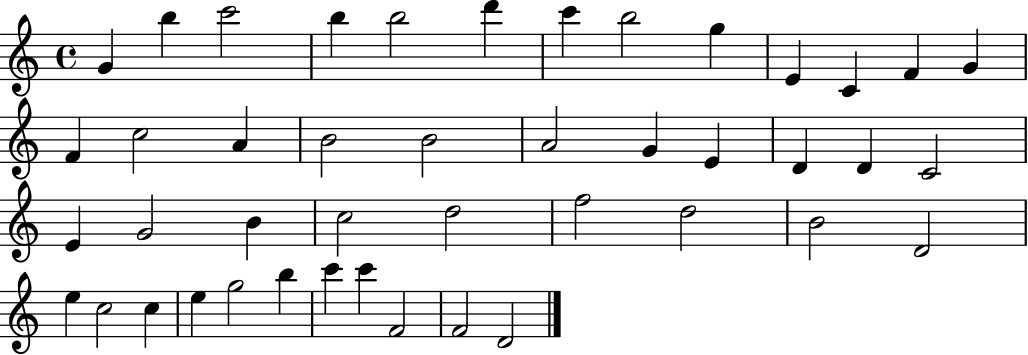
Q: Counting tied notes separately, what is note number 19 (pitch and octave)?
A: A4